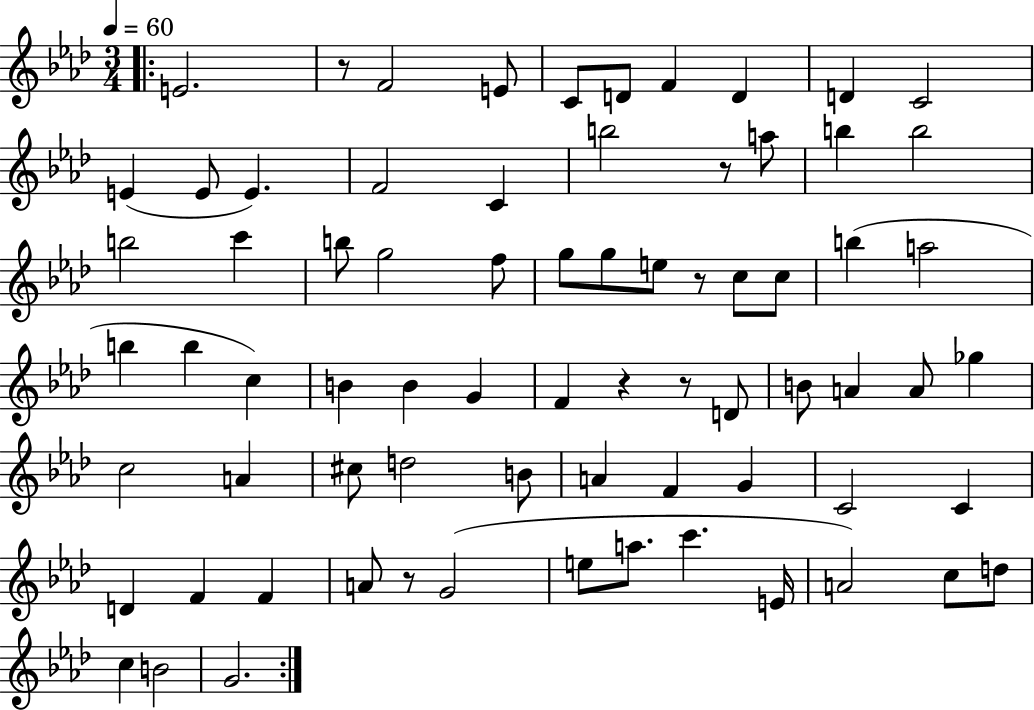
E4/h. R/e F4/h E4/e C4/e D4/e F4/q D4/q D4/q C4/h E4/q E4/e E4/q. F4/h C4/q B5/h R/e A5/e B5/q B5/h B5/h C6/q B5/e G5/h F5/e G5/e G5/e E5/e R/e C5/e C5/e B5/q A5/h B5/q B5/q C5/q B4/q B4/q G4/q F4/q R/q R/e D4/e B4/e A4/q A4/e Gb5/q C5/h A4/q C#5/e D5/h B4/e A4/q F4/q G4/q C4/h C4/q D4/q F4/q F4/q A4/e R/e G4/h E5/e A5/e. C6/q. E4/s A4/h C5/e D5/e C5/q B4/h G4/h.